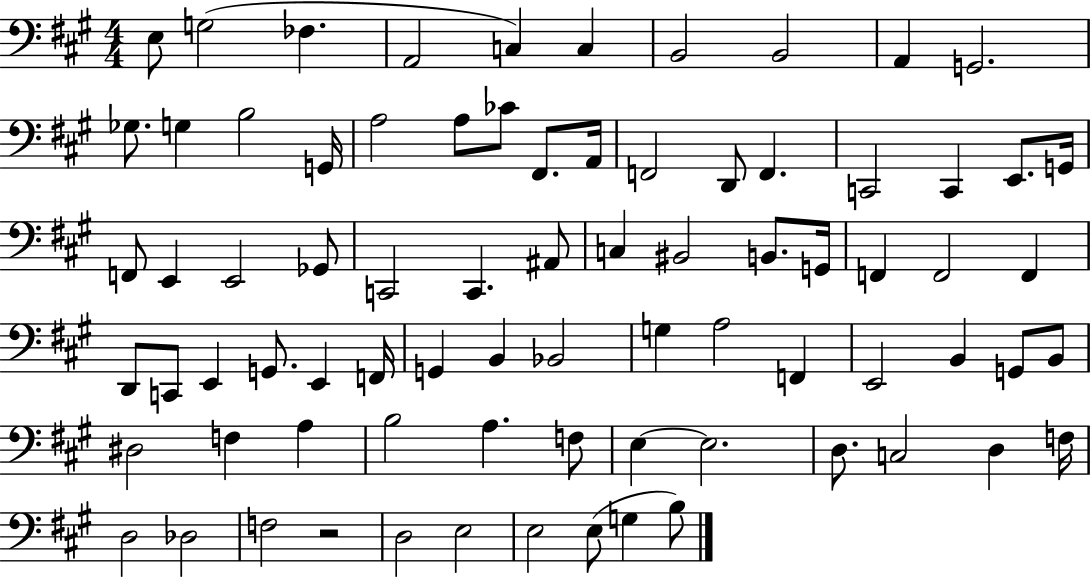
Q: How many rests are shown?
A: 1